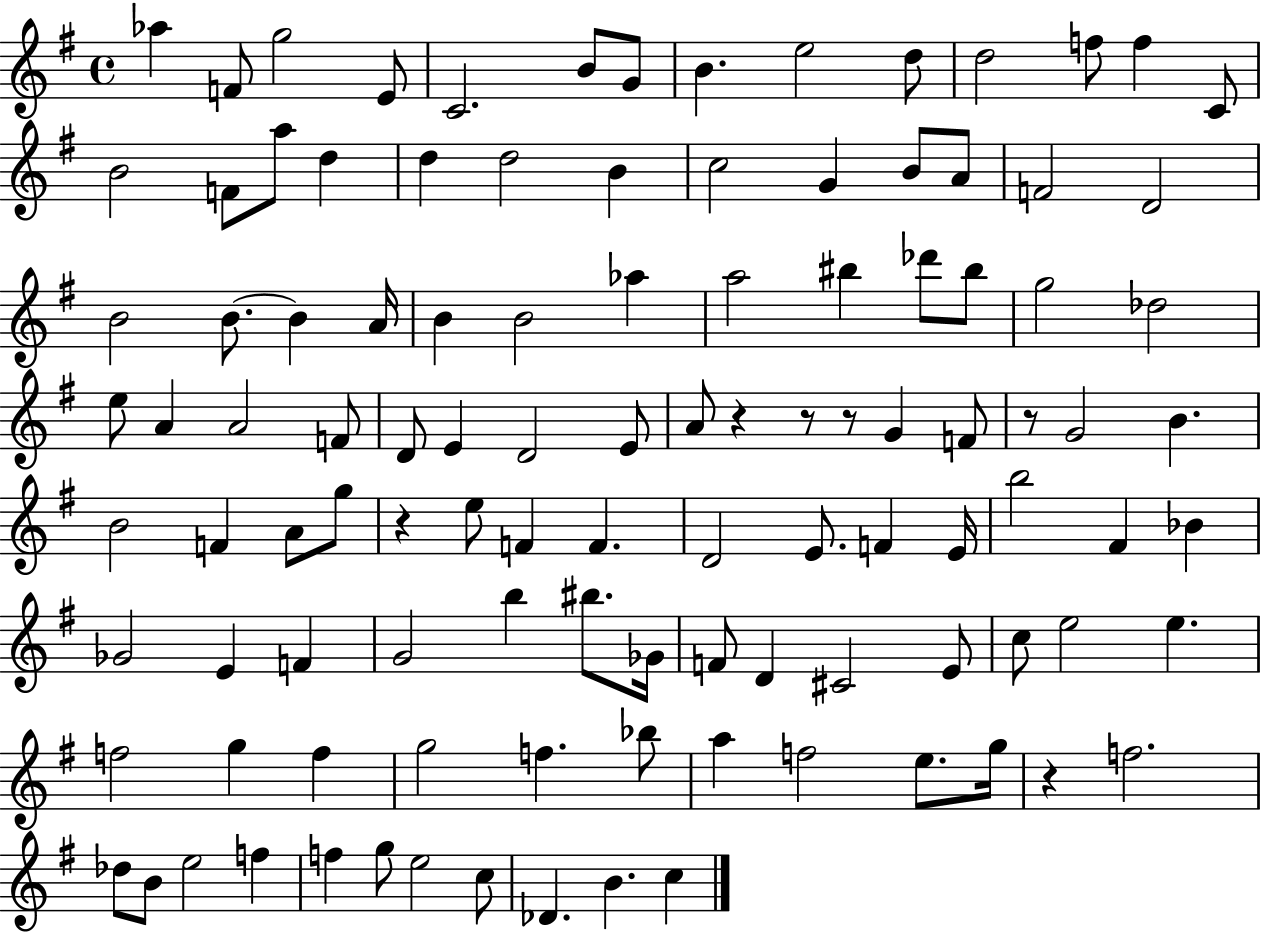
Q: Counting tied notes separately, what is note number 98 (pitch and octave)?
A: G5